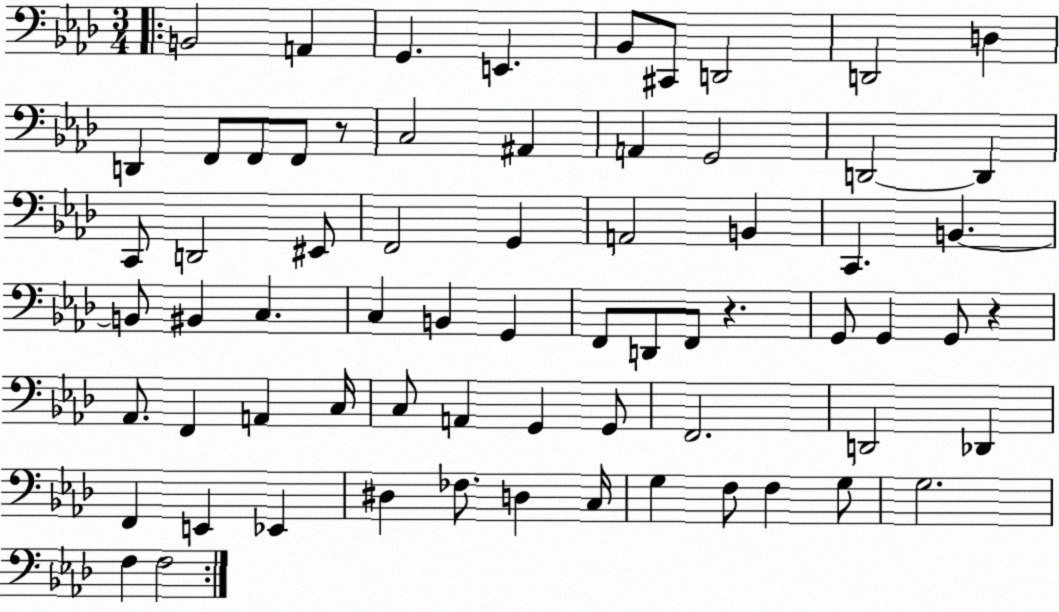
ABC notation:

X:1
T:
M:3/4
L:1/8
K:Ab clef=bass
|: =B,,4 =A,,2 | G,,3 =E,,3 | B,, ^C,, =D,,4 | =D,,4 =D,2 |
=D,,2 F,, F,, F,, z | C,4 ^A,,2 | =A,,2 G,,4 | =D,,4- =D,,2 |
C,, =D,,4 ^E,, | F,,4 G,,2 | =A,,4 =B,,2 | C,,3 =B,,3- |
=B,, ^B,,2 C,3 | C,2 =B,,2 G,,2 | F,, =D,, F,, z3 | G,, G,,2 G,, z2 |
A,,3/2 F,,2 =A,,2 C,/2 | C, =A,,2 G,,2 G,, | F,,6 | =D,,4 _D,,2 |
F,,2 =E,,2 _E,,2 | ^D,2 _F,3/2 =D,2 C,/2 | G,2 F, F,2 G, | G,6 |
F,2 F,4 :|